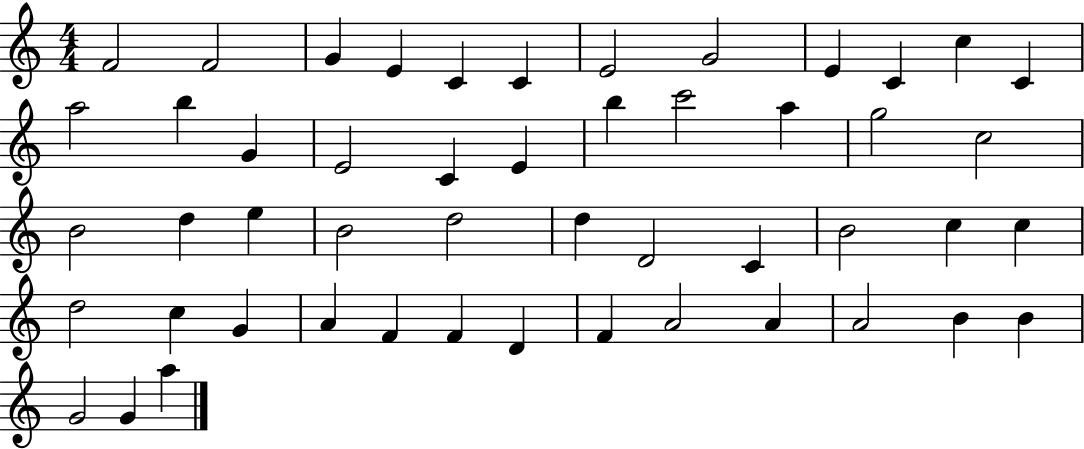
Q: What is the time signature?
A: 4/4